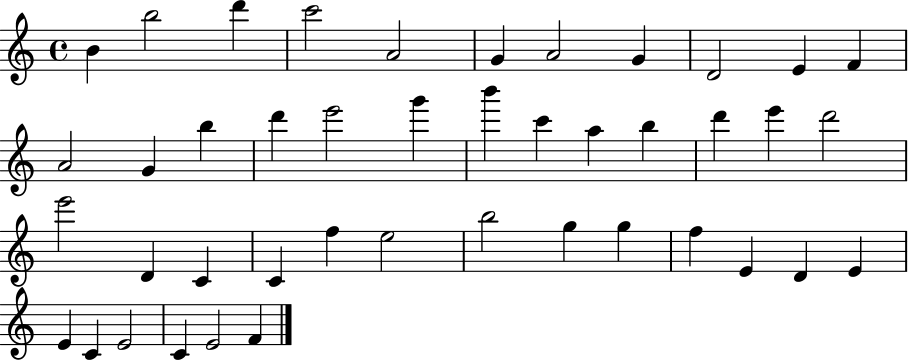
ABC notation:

X:1
T:
M:C
L:1/8
K:C
B2 b4 d'2 | c'4 A4 | G2 A4 G2 | D4 E2 F2 |
A4 G2 b2 | d'2 e'4 g'2 | b'2 c'2 a2 b2 | d'2 e'2 d'4 |
e'4 D2 C2 | C2 f2 e4 | b4 g2 g2 | f2 E2 D2 E2 |
E2 C2 E4 | C2 E4 F2 |]